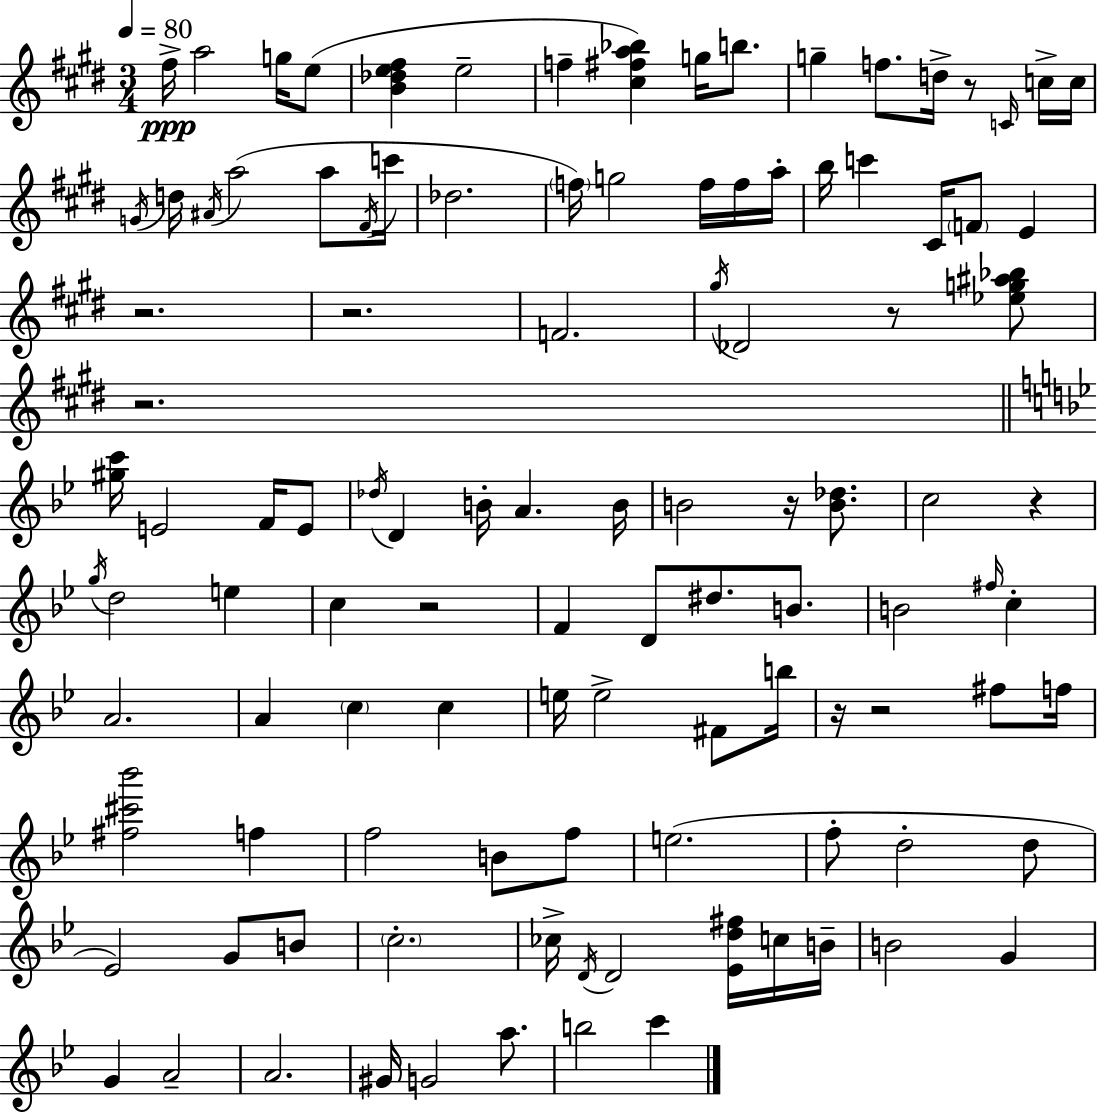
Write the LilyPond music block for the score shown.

{
  \clef treble
  \numericTimeSignature
  \time 3/4
  \key e \major
  \tempo 4 = 80
  fis''16->\ppp a''2 g''16 e''8( | <b' des'' e'' fis''>4 e''2-- | f''4-- <cis'' fis'' a'' bes''>4) g''16 b''8. | g''4-- f''8. d''16-> r8 \grace { c'16 } c''16-> c''16 | \break \acciaccatura { g'16 } d''16 \acciaccatura { ais'16 } a''2( a''8 \acciaccatura { fis'16 } c'''16 | des''2. | \parenthesize f''16) g''2 f''16 f''16 a''16-. | b''16 c'''4 cis'16 \parenthesize f'8 e'4 | \break r2. | r2. | f'2. | \acciaccatura { gis''16 } des'2 r8 <ees'' g'' ais'' bes''>8 | \break r2. | \bar "||" \break \key bes \major <gis'' c'''>16 e'2 f'16 e'8 | \acciaccatura { des''16 } d'4 b'16-. a'4. b'16 | b'2 r16 <b' des''>8. | c''2 r4 | \break \acciaccatura { g''16 } d''2 e''4 | c''4 r2 | f'4 d'8 dis''8. b'8. | b'2 \grace { fis''16 } c''4-. | \break a'2. | a'4 \parenthesize c''4 c''4 | e''16 e''2-> fis'8 b''16 | r16 r2 fis''8 f''16 | \break <fis'' cis''' bes'''>2 f''4 | f''2 b'8 f''8 | e''2.( | f''8-. d''2-. d''8 | \break ees'2) g'8 b'8 | \parenthesize c''2.-. | ces''16-> \acciaccatura { d'16 } d'2 <ees' d'' fis''>16 c''16 b'16-- | b'2 g'4 | \break g'4 a'2-- | a'2. | gis'16 g'2 a''8. | b''2 c'''4 | \break \bar "|."
}